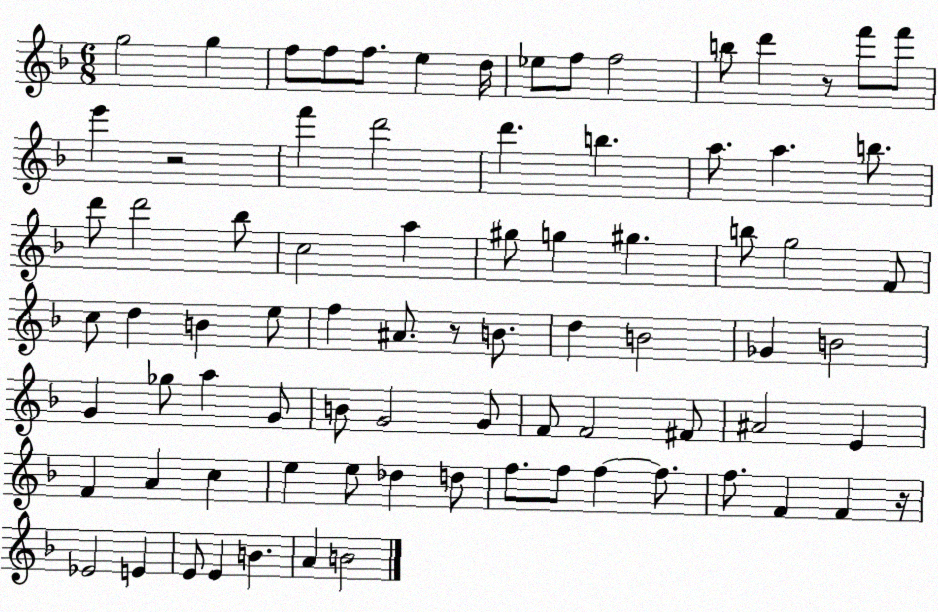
X:1
T:
M:6/8
L:1/8
K:F
g4 g2 | f f f3/2 e2 d/2 | _e f f4 | =b d'2 z f' f' |
e'2 z4 | f'2 d'4 | d'3 =b3 | a3/2 a3 =b3/2 |
d' d'4 b | c4 a2 | ^g =g2 ^g3 | =b g4 F |
c d2 =B2 e | f2 ^A3/2 z =B3/2 | d2 =B4 | _G2 =B4 |
G2 _g a2 =G | =B G4 G | F F4 ^F | ^A4 E2 |
F2 A2 c2 | e2 e _d2 =d | f3/2 f f2- f3/2 | f3/2 F2 F2 z/2 |
_E4 =E2 | E E2 =B3 | A2 =B4 |]